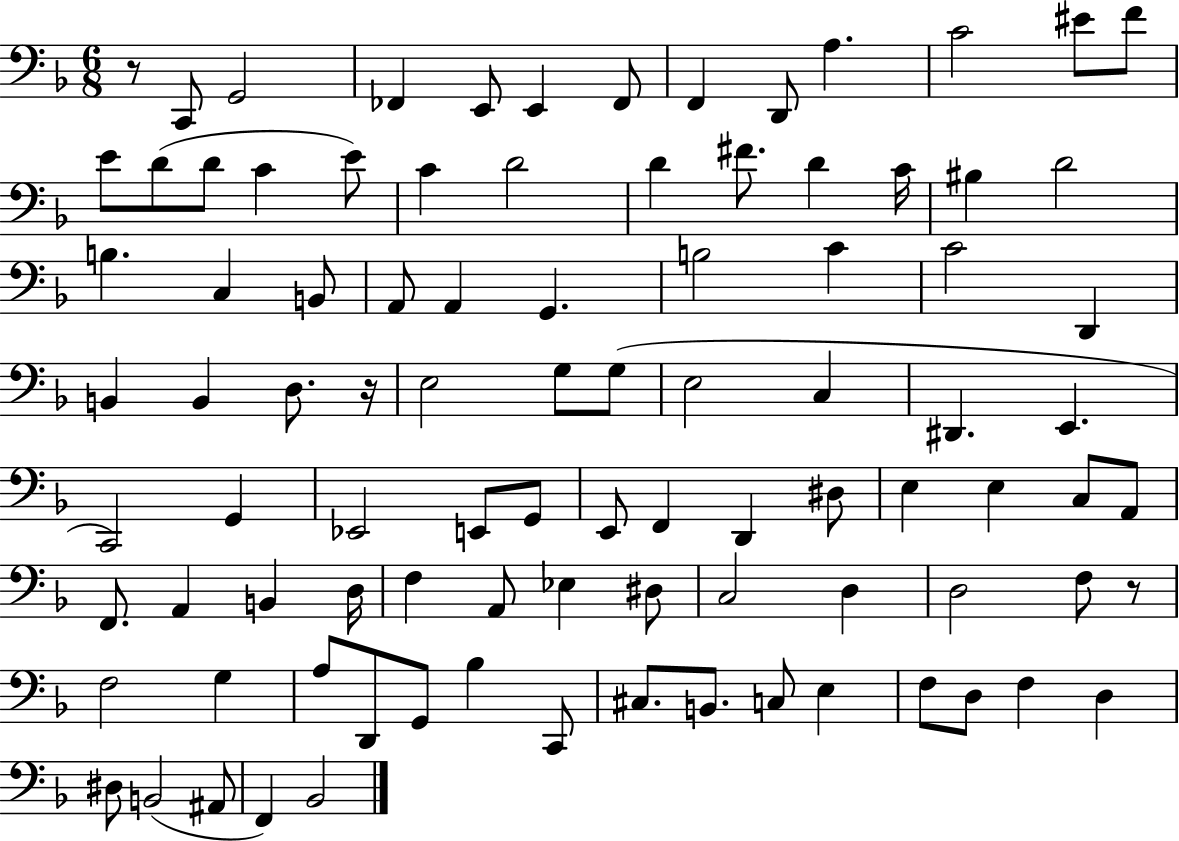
X:1
T:
M:6/8
L:1/8
K:F clef=bass
z C,, G,,4 | _F,,2 E,, E,,2 _F,, | F,,2 D,, A,3 | C4 ^E F |
E (D D C2 E) | C2 D4 | D2 ^F3/2 D2 C/2 | ^B,2 D4 |
=B,3 C,2 =B,, | A,, A,,2 G,,3 | =B,4 C2 | C4 D,,2 |
=B,,2 =B,,2 D,3/2 z/2 | E,4 G, (G, | E,4 C,2 | ^D,,3 E,,3 |
C,,4) G,,2 | _E,,4 =E,, G,, | E,, F,,2 D,,2 ^D, | E,2 E,2 C, A,, |
F,,3/2 A,,2 =B,,2 D,/2 | F,2 A,, _E,2 ^D, | C,4 D,2 | D,4 F, z |
F,4 G,2 | A, D,, G,, B,2 C,, | ^C,3/2 =B,,3/2 =C, E,2 | F, D, F,2 D,2 |
^D, (=B,,4 ^A,, | F,,2) B,,4 |]